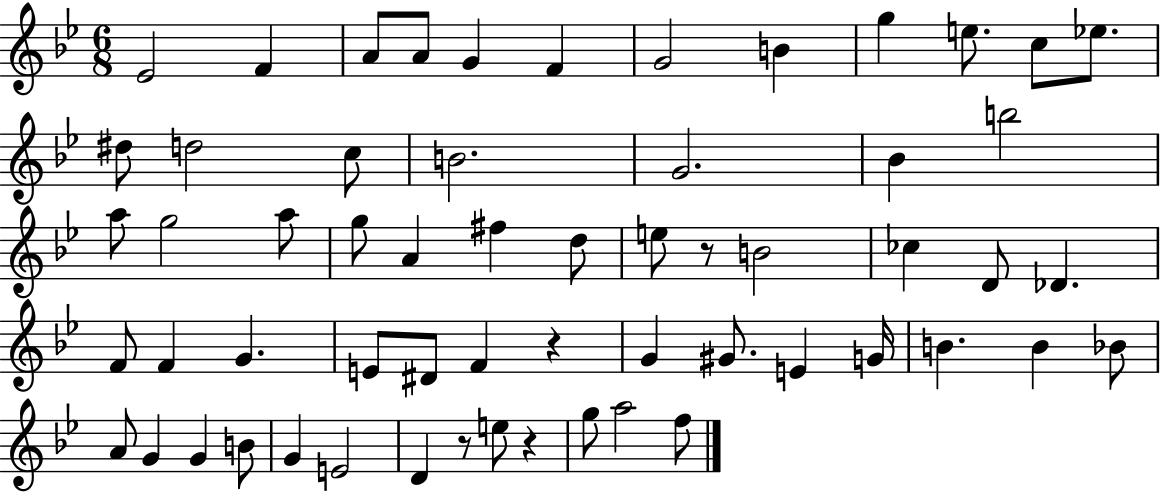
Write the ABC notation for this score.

X:1
T:
M:6/8
L:1/8
K:Bb
E4 F2 | A A G2 F2 | G4 =B2 | g2 =e3/2 c _e3/2 |
^d =d4 c | =B6 | G6 | B2 =b4 |
a g4 a | g A2 ^f2 d | =e z =B4 | _c2 D _D3 |
F F2 G3 | =E ^D F2 z2 | G2 ^G3/2 =E2 =G/2 | =B3 =B2 _B |
A G2 G2 =B | G2 =E4 | D2 z =e z2 | g a4 f |]